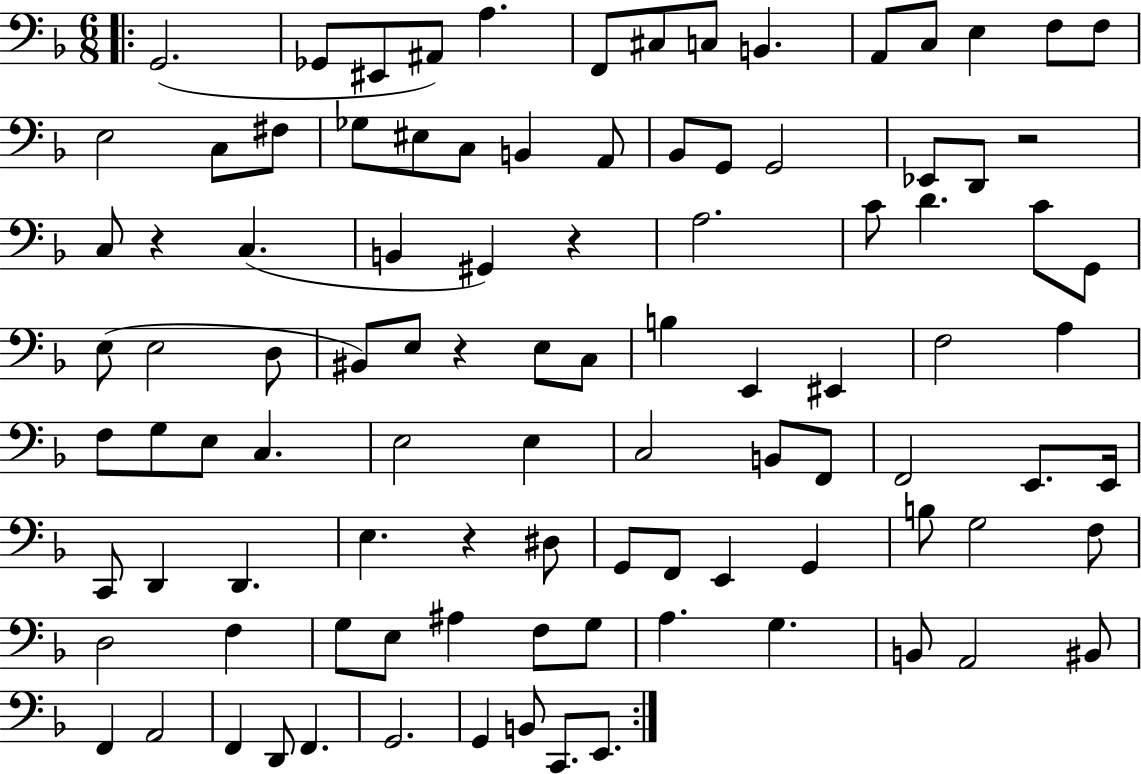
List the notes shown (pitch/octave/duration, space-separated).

G2/h. Gb2/e E#2/e A#2/e A3/q. F2/e C#3/e C3/e B2/q. A2/e C3/e E3/q F3/e F3/e E3/h C3/e F#3/e Gb3/e E#3/e C3/e B2/q A2/e Bb2/e G2/e G2/h Eb2/e D2/e R/h C3/e R/q C3/q. B2/q G#2/q R/q A3/h. C4/e D4/q. C4/e G2/e E3/e E3/h D3/e B#2/e E3/e R/q E3/e C3/e B3/q E2/q E#2/q F3/h A3/q F3/e G3/e E3/e C3/q. E3/h E3/q C3/h B2/e F2/e F2/h E2/e. E2/s C2/e D2/q D2/q. E3/q. R/q D#3/e G2/e F2/e E2/q G2/q B3/e G3/h F3/e D3/h F3/q G3/e E3/e A#3/q F3/e G3/e A3/q. G3/q. B2/e A2/h B#2/e F2/q A2/h F2/q D2/e F2/q. G2/h. G2/q B2/e C2/e. E2/e.